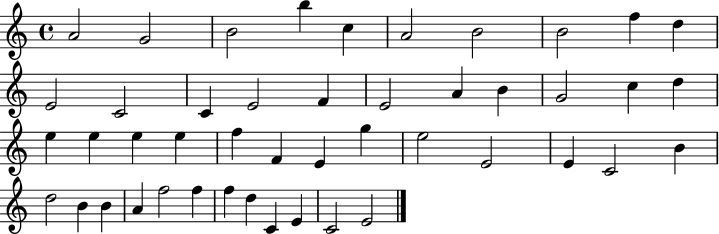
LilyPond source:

{
  \clef treble
  \time 4/4
  \defaultTimeSignature
  \key c \major
  a'2 g'2 | b'2 b''4 c''4 | a'2 b'2 | b'2 f''4 d''4 | \break e'2 c'2 | c'4 e'2 f'4 | e'2 a'4 b'4 | g'2 c''4 d''4 | \break e''4 e''4 e''4 e''4 | f''4 f'4 e'4 g''4 | e''2 e'2 | e'4 c'2 b'4 | \break d''2 b'4 b'4 | a'4 f''2 f''4 | f''4 d''4 c'4 e'4 | c'2 e'2 | \break \bar "|."
}